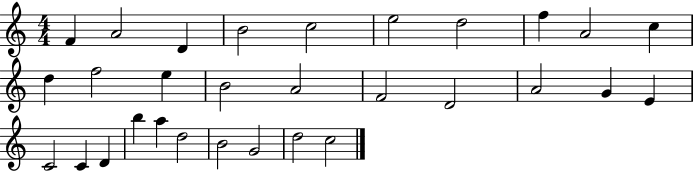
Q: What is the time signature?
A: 4/4